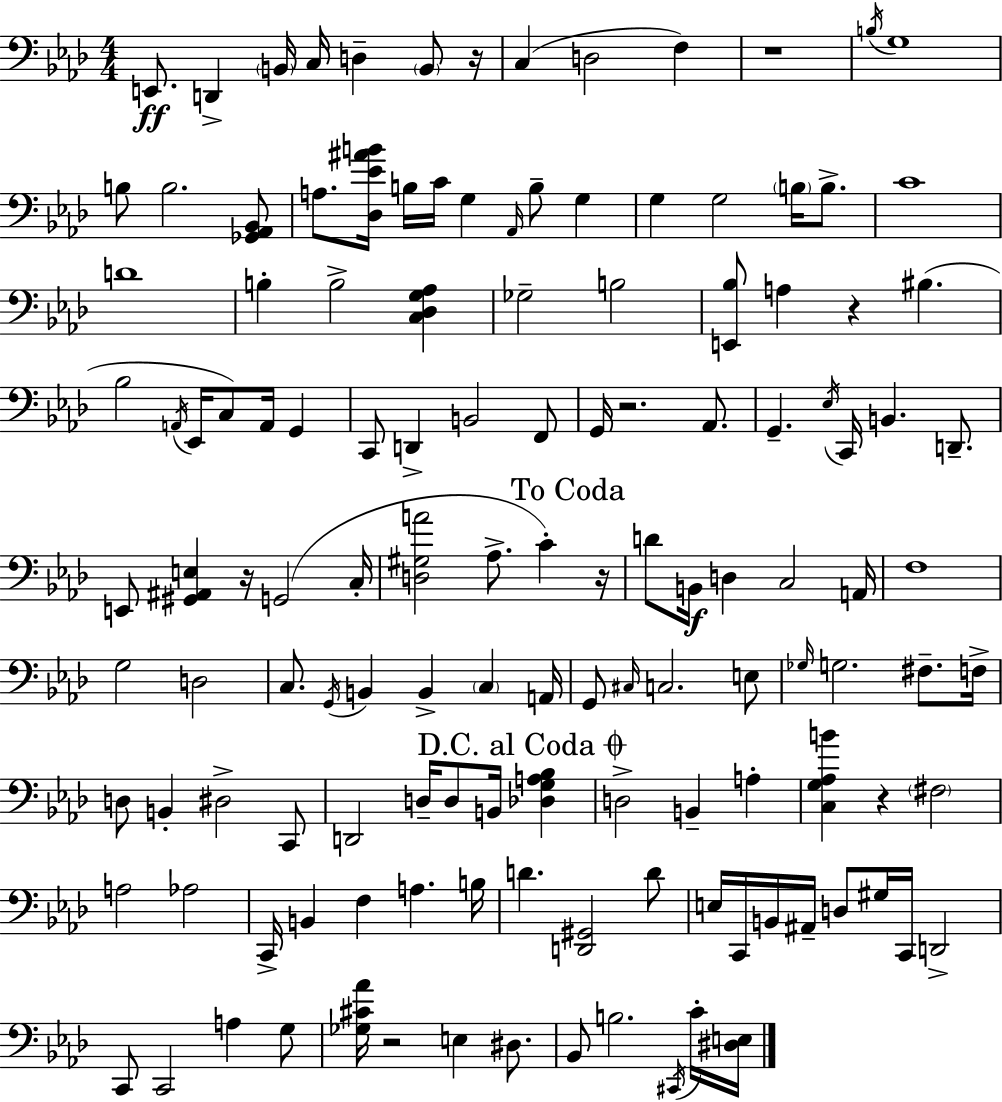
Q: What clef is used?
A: bass